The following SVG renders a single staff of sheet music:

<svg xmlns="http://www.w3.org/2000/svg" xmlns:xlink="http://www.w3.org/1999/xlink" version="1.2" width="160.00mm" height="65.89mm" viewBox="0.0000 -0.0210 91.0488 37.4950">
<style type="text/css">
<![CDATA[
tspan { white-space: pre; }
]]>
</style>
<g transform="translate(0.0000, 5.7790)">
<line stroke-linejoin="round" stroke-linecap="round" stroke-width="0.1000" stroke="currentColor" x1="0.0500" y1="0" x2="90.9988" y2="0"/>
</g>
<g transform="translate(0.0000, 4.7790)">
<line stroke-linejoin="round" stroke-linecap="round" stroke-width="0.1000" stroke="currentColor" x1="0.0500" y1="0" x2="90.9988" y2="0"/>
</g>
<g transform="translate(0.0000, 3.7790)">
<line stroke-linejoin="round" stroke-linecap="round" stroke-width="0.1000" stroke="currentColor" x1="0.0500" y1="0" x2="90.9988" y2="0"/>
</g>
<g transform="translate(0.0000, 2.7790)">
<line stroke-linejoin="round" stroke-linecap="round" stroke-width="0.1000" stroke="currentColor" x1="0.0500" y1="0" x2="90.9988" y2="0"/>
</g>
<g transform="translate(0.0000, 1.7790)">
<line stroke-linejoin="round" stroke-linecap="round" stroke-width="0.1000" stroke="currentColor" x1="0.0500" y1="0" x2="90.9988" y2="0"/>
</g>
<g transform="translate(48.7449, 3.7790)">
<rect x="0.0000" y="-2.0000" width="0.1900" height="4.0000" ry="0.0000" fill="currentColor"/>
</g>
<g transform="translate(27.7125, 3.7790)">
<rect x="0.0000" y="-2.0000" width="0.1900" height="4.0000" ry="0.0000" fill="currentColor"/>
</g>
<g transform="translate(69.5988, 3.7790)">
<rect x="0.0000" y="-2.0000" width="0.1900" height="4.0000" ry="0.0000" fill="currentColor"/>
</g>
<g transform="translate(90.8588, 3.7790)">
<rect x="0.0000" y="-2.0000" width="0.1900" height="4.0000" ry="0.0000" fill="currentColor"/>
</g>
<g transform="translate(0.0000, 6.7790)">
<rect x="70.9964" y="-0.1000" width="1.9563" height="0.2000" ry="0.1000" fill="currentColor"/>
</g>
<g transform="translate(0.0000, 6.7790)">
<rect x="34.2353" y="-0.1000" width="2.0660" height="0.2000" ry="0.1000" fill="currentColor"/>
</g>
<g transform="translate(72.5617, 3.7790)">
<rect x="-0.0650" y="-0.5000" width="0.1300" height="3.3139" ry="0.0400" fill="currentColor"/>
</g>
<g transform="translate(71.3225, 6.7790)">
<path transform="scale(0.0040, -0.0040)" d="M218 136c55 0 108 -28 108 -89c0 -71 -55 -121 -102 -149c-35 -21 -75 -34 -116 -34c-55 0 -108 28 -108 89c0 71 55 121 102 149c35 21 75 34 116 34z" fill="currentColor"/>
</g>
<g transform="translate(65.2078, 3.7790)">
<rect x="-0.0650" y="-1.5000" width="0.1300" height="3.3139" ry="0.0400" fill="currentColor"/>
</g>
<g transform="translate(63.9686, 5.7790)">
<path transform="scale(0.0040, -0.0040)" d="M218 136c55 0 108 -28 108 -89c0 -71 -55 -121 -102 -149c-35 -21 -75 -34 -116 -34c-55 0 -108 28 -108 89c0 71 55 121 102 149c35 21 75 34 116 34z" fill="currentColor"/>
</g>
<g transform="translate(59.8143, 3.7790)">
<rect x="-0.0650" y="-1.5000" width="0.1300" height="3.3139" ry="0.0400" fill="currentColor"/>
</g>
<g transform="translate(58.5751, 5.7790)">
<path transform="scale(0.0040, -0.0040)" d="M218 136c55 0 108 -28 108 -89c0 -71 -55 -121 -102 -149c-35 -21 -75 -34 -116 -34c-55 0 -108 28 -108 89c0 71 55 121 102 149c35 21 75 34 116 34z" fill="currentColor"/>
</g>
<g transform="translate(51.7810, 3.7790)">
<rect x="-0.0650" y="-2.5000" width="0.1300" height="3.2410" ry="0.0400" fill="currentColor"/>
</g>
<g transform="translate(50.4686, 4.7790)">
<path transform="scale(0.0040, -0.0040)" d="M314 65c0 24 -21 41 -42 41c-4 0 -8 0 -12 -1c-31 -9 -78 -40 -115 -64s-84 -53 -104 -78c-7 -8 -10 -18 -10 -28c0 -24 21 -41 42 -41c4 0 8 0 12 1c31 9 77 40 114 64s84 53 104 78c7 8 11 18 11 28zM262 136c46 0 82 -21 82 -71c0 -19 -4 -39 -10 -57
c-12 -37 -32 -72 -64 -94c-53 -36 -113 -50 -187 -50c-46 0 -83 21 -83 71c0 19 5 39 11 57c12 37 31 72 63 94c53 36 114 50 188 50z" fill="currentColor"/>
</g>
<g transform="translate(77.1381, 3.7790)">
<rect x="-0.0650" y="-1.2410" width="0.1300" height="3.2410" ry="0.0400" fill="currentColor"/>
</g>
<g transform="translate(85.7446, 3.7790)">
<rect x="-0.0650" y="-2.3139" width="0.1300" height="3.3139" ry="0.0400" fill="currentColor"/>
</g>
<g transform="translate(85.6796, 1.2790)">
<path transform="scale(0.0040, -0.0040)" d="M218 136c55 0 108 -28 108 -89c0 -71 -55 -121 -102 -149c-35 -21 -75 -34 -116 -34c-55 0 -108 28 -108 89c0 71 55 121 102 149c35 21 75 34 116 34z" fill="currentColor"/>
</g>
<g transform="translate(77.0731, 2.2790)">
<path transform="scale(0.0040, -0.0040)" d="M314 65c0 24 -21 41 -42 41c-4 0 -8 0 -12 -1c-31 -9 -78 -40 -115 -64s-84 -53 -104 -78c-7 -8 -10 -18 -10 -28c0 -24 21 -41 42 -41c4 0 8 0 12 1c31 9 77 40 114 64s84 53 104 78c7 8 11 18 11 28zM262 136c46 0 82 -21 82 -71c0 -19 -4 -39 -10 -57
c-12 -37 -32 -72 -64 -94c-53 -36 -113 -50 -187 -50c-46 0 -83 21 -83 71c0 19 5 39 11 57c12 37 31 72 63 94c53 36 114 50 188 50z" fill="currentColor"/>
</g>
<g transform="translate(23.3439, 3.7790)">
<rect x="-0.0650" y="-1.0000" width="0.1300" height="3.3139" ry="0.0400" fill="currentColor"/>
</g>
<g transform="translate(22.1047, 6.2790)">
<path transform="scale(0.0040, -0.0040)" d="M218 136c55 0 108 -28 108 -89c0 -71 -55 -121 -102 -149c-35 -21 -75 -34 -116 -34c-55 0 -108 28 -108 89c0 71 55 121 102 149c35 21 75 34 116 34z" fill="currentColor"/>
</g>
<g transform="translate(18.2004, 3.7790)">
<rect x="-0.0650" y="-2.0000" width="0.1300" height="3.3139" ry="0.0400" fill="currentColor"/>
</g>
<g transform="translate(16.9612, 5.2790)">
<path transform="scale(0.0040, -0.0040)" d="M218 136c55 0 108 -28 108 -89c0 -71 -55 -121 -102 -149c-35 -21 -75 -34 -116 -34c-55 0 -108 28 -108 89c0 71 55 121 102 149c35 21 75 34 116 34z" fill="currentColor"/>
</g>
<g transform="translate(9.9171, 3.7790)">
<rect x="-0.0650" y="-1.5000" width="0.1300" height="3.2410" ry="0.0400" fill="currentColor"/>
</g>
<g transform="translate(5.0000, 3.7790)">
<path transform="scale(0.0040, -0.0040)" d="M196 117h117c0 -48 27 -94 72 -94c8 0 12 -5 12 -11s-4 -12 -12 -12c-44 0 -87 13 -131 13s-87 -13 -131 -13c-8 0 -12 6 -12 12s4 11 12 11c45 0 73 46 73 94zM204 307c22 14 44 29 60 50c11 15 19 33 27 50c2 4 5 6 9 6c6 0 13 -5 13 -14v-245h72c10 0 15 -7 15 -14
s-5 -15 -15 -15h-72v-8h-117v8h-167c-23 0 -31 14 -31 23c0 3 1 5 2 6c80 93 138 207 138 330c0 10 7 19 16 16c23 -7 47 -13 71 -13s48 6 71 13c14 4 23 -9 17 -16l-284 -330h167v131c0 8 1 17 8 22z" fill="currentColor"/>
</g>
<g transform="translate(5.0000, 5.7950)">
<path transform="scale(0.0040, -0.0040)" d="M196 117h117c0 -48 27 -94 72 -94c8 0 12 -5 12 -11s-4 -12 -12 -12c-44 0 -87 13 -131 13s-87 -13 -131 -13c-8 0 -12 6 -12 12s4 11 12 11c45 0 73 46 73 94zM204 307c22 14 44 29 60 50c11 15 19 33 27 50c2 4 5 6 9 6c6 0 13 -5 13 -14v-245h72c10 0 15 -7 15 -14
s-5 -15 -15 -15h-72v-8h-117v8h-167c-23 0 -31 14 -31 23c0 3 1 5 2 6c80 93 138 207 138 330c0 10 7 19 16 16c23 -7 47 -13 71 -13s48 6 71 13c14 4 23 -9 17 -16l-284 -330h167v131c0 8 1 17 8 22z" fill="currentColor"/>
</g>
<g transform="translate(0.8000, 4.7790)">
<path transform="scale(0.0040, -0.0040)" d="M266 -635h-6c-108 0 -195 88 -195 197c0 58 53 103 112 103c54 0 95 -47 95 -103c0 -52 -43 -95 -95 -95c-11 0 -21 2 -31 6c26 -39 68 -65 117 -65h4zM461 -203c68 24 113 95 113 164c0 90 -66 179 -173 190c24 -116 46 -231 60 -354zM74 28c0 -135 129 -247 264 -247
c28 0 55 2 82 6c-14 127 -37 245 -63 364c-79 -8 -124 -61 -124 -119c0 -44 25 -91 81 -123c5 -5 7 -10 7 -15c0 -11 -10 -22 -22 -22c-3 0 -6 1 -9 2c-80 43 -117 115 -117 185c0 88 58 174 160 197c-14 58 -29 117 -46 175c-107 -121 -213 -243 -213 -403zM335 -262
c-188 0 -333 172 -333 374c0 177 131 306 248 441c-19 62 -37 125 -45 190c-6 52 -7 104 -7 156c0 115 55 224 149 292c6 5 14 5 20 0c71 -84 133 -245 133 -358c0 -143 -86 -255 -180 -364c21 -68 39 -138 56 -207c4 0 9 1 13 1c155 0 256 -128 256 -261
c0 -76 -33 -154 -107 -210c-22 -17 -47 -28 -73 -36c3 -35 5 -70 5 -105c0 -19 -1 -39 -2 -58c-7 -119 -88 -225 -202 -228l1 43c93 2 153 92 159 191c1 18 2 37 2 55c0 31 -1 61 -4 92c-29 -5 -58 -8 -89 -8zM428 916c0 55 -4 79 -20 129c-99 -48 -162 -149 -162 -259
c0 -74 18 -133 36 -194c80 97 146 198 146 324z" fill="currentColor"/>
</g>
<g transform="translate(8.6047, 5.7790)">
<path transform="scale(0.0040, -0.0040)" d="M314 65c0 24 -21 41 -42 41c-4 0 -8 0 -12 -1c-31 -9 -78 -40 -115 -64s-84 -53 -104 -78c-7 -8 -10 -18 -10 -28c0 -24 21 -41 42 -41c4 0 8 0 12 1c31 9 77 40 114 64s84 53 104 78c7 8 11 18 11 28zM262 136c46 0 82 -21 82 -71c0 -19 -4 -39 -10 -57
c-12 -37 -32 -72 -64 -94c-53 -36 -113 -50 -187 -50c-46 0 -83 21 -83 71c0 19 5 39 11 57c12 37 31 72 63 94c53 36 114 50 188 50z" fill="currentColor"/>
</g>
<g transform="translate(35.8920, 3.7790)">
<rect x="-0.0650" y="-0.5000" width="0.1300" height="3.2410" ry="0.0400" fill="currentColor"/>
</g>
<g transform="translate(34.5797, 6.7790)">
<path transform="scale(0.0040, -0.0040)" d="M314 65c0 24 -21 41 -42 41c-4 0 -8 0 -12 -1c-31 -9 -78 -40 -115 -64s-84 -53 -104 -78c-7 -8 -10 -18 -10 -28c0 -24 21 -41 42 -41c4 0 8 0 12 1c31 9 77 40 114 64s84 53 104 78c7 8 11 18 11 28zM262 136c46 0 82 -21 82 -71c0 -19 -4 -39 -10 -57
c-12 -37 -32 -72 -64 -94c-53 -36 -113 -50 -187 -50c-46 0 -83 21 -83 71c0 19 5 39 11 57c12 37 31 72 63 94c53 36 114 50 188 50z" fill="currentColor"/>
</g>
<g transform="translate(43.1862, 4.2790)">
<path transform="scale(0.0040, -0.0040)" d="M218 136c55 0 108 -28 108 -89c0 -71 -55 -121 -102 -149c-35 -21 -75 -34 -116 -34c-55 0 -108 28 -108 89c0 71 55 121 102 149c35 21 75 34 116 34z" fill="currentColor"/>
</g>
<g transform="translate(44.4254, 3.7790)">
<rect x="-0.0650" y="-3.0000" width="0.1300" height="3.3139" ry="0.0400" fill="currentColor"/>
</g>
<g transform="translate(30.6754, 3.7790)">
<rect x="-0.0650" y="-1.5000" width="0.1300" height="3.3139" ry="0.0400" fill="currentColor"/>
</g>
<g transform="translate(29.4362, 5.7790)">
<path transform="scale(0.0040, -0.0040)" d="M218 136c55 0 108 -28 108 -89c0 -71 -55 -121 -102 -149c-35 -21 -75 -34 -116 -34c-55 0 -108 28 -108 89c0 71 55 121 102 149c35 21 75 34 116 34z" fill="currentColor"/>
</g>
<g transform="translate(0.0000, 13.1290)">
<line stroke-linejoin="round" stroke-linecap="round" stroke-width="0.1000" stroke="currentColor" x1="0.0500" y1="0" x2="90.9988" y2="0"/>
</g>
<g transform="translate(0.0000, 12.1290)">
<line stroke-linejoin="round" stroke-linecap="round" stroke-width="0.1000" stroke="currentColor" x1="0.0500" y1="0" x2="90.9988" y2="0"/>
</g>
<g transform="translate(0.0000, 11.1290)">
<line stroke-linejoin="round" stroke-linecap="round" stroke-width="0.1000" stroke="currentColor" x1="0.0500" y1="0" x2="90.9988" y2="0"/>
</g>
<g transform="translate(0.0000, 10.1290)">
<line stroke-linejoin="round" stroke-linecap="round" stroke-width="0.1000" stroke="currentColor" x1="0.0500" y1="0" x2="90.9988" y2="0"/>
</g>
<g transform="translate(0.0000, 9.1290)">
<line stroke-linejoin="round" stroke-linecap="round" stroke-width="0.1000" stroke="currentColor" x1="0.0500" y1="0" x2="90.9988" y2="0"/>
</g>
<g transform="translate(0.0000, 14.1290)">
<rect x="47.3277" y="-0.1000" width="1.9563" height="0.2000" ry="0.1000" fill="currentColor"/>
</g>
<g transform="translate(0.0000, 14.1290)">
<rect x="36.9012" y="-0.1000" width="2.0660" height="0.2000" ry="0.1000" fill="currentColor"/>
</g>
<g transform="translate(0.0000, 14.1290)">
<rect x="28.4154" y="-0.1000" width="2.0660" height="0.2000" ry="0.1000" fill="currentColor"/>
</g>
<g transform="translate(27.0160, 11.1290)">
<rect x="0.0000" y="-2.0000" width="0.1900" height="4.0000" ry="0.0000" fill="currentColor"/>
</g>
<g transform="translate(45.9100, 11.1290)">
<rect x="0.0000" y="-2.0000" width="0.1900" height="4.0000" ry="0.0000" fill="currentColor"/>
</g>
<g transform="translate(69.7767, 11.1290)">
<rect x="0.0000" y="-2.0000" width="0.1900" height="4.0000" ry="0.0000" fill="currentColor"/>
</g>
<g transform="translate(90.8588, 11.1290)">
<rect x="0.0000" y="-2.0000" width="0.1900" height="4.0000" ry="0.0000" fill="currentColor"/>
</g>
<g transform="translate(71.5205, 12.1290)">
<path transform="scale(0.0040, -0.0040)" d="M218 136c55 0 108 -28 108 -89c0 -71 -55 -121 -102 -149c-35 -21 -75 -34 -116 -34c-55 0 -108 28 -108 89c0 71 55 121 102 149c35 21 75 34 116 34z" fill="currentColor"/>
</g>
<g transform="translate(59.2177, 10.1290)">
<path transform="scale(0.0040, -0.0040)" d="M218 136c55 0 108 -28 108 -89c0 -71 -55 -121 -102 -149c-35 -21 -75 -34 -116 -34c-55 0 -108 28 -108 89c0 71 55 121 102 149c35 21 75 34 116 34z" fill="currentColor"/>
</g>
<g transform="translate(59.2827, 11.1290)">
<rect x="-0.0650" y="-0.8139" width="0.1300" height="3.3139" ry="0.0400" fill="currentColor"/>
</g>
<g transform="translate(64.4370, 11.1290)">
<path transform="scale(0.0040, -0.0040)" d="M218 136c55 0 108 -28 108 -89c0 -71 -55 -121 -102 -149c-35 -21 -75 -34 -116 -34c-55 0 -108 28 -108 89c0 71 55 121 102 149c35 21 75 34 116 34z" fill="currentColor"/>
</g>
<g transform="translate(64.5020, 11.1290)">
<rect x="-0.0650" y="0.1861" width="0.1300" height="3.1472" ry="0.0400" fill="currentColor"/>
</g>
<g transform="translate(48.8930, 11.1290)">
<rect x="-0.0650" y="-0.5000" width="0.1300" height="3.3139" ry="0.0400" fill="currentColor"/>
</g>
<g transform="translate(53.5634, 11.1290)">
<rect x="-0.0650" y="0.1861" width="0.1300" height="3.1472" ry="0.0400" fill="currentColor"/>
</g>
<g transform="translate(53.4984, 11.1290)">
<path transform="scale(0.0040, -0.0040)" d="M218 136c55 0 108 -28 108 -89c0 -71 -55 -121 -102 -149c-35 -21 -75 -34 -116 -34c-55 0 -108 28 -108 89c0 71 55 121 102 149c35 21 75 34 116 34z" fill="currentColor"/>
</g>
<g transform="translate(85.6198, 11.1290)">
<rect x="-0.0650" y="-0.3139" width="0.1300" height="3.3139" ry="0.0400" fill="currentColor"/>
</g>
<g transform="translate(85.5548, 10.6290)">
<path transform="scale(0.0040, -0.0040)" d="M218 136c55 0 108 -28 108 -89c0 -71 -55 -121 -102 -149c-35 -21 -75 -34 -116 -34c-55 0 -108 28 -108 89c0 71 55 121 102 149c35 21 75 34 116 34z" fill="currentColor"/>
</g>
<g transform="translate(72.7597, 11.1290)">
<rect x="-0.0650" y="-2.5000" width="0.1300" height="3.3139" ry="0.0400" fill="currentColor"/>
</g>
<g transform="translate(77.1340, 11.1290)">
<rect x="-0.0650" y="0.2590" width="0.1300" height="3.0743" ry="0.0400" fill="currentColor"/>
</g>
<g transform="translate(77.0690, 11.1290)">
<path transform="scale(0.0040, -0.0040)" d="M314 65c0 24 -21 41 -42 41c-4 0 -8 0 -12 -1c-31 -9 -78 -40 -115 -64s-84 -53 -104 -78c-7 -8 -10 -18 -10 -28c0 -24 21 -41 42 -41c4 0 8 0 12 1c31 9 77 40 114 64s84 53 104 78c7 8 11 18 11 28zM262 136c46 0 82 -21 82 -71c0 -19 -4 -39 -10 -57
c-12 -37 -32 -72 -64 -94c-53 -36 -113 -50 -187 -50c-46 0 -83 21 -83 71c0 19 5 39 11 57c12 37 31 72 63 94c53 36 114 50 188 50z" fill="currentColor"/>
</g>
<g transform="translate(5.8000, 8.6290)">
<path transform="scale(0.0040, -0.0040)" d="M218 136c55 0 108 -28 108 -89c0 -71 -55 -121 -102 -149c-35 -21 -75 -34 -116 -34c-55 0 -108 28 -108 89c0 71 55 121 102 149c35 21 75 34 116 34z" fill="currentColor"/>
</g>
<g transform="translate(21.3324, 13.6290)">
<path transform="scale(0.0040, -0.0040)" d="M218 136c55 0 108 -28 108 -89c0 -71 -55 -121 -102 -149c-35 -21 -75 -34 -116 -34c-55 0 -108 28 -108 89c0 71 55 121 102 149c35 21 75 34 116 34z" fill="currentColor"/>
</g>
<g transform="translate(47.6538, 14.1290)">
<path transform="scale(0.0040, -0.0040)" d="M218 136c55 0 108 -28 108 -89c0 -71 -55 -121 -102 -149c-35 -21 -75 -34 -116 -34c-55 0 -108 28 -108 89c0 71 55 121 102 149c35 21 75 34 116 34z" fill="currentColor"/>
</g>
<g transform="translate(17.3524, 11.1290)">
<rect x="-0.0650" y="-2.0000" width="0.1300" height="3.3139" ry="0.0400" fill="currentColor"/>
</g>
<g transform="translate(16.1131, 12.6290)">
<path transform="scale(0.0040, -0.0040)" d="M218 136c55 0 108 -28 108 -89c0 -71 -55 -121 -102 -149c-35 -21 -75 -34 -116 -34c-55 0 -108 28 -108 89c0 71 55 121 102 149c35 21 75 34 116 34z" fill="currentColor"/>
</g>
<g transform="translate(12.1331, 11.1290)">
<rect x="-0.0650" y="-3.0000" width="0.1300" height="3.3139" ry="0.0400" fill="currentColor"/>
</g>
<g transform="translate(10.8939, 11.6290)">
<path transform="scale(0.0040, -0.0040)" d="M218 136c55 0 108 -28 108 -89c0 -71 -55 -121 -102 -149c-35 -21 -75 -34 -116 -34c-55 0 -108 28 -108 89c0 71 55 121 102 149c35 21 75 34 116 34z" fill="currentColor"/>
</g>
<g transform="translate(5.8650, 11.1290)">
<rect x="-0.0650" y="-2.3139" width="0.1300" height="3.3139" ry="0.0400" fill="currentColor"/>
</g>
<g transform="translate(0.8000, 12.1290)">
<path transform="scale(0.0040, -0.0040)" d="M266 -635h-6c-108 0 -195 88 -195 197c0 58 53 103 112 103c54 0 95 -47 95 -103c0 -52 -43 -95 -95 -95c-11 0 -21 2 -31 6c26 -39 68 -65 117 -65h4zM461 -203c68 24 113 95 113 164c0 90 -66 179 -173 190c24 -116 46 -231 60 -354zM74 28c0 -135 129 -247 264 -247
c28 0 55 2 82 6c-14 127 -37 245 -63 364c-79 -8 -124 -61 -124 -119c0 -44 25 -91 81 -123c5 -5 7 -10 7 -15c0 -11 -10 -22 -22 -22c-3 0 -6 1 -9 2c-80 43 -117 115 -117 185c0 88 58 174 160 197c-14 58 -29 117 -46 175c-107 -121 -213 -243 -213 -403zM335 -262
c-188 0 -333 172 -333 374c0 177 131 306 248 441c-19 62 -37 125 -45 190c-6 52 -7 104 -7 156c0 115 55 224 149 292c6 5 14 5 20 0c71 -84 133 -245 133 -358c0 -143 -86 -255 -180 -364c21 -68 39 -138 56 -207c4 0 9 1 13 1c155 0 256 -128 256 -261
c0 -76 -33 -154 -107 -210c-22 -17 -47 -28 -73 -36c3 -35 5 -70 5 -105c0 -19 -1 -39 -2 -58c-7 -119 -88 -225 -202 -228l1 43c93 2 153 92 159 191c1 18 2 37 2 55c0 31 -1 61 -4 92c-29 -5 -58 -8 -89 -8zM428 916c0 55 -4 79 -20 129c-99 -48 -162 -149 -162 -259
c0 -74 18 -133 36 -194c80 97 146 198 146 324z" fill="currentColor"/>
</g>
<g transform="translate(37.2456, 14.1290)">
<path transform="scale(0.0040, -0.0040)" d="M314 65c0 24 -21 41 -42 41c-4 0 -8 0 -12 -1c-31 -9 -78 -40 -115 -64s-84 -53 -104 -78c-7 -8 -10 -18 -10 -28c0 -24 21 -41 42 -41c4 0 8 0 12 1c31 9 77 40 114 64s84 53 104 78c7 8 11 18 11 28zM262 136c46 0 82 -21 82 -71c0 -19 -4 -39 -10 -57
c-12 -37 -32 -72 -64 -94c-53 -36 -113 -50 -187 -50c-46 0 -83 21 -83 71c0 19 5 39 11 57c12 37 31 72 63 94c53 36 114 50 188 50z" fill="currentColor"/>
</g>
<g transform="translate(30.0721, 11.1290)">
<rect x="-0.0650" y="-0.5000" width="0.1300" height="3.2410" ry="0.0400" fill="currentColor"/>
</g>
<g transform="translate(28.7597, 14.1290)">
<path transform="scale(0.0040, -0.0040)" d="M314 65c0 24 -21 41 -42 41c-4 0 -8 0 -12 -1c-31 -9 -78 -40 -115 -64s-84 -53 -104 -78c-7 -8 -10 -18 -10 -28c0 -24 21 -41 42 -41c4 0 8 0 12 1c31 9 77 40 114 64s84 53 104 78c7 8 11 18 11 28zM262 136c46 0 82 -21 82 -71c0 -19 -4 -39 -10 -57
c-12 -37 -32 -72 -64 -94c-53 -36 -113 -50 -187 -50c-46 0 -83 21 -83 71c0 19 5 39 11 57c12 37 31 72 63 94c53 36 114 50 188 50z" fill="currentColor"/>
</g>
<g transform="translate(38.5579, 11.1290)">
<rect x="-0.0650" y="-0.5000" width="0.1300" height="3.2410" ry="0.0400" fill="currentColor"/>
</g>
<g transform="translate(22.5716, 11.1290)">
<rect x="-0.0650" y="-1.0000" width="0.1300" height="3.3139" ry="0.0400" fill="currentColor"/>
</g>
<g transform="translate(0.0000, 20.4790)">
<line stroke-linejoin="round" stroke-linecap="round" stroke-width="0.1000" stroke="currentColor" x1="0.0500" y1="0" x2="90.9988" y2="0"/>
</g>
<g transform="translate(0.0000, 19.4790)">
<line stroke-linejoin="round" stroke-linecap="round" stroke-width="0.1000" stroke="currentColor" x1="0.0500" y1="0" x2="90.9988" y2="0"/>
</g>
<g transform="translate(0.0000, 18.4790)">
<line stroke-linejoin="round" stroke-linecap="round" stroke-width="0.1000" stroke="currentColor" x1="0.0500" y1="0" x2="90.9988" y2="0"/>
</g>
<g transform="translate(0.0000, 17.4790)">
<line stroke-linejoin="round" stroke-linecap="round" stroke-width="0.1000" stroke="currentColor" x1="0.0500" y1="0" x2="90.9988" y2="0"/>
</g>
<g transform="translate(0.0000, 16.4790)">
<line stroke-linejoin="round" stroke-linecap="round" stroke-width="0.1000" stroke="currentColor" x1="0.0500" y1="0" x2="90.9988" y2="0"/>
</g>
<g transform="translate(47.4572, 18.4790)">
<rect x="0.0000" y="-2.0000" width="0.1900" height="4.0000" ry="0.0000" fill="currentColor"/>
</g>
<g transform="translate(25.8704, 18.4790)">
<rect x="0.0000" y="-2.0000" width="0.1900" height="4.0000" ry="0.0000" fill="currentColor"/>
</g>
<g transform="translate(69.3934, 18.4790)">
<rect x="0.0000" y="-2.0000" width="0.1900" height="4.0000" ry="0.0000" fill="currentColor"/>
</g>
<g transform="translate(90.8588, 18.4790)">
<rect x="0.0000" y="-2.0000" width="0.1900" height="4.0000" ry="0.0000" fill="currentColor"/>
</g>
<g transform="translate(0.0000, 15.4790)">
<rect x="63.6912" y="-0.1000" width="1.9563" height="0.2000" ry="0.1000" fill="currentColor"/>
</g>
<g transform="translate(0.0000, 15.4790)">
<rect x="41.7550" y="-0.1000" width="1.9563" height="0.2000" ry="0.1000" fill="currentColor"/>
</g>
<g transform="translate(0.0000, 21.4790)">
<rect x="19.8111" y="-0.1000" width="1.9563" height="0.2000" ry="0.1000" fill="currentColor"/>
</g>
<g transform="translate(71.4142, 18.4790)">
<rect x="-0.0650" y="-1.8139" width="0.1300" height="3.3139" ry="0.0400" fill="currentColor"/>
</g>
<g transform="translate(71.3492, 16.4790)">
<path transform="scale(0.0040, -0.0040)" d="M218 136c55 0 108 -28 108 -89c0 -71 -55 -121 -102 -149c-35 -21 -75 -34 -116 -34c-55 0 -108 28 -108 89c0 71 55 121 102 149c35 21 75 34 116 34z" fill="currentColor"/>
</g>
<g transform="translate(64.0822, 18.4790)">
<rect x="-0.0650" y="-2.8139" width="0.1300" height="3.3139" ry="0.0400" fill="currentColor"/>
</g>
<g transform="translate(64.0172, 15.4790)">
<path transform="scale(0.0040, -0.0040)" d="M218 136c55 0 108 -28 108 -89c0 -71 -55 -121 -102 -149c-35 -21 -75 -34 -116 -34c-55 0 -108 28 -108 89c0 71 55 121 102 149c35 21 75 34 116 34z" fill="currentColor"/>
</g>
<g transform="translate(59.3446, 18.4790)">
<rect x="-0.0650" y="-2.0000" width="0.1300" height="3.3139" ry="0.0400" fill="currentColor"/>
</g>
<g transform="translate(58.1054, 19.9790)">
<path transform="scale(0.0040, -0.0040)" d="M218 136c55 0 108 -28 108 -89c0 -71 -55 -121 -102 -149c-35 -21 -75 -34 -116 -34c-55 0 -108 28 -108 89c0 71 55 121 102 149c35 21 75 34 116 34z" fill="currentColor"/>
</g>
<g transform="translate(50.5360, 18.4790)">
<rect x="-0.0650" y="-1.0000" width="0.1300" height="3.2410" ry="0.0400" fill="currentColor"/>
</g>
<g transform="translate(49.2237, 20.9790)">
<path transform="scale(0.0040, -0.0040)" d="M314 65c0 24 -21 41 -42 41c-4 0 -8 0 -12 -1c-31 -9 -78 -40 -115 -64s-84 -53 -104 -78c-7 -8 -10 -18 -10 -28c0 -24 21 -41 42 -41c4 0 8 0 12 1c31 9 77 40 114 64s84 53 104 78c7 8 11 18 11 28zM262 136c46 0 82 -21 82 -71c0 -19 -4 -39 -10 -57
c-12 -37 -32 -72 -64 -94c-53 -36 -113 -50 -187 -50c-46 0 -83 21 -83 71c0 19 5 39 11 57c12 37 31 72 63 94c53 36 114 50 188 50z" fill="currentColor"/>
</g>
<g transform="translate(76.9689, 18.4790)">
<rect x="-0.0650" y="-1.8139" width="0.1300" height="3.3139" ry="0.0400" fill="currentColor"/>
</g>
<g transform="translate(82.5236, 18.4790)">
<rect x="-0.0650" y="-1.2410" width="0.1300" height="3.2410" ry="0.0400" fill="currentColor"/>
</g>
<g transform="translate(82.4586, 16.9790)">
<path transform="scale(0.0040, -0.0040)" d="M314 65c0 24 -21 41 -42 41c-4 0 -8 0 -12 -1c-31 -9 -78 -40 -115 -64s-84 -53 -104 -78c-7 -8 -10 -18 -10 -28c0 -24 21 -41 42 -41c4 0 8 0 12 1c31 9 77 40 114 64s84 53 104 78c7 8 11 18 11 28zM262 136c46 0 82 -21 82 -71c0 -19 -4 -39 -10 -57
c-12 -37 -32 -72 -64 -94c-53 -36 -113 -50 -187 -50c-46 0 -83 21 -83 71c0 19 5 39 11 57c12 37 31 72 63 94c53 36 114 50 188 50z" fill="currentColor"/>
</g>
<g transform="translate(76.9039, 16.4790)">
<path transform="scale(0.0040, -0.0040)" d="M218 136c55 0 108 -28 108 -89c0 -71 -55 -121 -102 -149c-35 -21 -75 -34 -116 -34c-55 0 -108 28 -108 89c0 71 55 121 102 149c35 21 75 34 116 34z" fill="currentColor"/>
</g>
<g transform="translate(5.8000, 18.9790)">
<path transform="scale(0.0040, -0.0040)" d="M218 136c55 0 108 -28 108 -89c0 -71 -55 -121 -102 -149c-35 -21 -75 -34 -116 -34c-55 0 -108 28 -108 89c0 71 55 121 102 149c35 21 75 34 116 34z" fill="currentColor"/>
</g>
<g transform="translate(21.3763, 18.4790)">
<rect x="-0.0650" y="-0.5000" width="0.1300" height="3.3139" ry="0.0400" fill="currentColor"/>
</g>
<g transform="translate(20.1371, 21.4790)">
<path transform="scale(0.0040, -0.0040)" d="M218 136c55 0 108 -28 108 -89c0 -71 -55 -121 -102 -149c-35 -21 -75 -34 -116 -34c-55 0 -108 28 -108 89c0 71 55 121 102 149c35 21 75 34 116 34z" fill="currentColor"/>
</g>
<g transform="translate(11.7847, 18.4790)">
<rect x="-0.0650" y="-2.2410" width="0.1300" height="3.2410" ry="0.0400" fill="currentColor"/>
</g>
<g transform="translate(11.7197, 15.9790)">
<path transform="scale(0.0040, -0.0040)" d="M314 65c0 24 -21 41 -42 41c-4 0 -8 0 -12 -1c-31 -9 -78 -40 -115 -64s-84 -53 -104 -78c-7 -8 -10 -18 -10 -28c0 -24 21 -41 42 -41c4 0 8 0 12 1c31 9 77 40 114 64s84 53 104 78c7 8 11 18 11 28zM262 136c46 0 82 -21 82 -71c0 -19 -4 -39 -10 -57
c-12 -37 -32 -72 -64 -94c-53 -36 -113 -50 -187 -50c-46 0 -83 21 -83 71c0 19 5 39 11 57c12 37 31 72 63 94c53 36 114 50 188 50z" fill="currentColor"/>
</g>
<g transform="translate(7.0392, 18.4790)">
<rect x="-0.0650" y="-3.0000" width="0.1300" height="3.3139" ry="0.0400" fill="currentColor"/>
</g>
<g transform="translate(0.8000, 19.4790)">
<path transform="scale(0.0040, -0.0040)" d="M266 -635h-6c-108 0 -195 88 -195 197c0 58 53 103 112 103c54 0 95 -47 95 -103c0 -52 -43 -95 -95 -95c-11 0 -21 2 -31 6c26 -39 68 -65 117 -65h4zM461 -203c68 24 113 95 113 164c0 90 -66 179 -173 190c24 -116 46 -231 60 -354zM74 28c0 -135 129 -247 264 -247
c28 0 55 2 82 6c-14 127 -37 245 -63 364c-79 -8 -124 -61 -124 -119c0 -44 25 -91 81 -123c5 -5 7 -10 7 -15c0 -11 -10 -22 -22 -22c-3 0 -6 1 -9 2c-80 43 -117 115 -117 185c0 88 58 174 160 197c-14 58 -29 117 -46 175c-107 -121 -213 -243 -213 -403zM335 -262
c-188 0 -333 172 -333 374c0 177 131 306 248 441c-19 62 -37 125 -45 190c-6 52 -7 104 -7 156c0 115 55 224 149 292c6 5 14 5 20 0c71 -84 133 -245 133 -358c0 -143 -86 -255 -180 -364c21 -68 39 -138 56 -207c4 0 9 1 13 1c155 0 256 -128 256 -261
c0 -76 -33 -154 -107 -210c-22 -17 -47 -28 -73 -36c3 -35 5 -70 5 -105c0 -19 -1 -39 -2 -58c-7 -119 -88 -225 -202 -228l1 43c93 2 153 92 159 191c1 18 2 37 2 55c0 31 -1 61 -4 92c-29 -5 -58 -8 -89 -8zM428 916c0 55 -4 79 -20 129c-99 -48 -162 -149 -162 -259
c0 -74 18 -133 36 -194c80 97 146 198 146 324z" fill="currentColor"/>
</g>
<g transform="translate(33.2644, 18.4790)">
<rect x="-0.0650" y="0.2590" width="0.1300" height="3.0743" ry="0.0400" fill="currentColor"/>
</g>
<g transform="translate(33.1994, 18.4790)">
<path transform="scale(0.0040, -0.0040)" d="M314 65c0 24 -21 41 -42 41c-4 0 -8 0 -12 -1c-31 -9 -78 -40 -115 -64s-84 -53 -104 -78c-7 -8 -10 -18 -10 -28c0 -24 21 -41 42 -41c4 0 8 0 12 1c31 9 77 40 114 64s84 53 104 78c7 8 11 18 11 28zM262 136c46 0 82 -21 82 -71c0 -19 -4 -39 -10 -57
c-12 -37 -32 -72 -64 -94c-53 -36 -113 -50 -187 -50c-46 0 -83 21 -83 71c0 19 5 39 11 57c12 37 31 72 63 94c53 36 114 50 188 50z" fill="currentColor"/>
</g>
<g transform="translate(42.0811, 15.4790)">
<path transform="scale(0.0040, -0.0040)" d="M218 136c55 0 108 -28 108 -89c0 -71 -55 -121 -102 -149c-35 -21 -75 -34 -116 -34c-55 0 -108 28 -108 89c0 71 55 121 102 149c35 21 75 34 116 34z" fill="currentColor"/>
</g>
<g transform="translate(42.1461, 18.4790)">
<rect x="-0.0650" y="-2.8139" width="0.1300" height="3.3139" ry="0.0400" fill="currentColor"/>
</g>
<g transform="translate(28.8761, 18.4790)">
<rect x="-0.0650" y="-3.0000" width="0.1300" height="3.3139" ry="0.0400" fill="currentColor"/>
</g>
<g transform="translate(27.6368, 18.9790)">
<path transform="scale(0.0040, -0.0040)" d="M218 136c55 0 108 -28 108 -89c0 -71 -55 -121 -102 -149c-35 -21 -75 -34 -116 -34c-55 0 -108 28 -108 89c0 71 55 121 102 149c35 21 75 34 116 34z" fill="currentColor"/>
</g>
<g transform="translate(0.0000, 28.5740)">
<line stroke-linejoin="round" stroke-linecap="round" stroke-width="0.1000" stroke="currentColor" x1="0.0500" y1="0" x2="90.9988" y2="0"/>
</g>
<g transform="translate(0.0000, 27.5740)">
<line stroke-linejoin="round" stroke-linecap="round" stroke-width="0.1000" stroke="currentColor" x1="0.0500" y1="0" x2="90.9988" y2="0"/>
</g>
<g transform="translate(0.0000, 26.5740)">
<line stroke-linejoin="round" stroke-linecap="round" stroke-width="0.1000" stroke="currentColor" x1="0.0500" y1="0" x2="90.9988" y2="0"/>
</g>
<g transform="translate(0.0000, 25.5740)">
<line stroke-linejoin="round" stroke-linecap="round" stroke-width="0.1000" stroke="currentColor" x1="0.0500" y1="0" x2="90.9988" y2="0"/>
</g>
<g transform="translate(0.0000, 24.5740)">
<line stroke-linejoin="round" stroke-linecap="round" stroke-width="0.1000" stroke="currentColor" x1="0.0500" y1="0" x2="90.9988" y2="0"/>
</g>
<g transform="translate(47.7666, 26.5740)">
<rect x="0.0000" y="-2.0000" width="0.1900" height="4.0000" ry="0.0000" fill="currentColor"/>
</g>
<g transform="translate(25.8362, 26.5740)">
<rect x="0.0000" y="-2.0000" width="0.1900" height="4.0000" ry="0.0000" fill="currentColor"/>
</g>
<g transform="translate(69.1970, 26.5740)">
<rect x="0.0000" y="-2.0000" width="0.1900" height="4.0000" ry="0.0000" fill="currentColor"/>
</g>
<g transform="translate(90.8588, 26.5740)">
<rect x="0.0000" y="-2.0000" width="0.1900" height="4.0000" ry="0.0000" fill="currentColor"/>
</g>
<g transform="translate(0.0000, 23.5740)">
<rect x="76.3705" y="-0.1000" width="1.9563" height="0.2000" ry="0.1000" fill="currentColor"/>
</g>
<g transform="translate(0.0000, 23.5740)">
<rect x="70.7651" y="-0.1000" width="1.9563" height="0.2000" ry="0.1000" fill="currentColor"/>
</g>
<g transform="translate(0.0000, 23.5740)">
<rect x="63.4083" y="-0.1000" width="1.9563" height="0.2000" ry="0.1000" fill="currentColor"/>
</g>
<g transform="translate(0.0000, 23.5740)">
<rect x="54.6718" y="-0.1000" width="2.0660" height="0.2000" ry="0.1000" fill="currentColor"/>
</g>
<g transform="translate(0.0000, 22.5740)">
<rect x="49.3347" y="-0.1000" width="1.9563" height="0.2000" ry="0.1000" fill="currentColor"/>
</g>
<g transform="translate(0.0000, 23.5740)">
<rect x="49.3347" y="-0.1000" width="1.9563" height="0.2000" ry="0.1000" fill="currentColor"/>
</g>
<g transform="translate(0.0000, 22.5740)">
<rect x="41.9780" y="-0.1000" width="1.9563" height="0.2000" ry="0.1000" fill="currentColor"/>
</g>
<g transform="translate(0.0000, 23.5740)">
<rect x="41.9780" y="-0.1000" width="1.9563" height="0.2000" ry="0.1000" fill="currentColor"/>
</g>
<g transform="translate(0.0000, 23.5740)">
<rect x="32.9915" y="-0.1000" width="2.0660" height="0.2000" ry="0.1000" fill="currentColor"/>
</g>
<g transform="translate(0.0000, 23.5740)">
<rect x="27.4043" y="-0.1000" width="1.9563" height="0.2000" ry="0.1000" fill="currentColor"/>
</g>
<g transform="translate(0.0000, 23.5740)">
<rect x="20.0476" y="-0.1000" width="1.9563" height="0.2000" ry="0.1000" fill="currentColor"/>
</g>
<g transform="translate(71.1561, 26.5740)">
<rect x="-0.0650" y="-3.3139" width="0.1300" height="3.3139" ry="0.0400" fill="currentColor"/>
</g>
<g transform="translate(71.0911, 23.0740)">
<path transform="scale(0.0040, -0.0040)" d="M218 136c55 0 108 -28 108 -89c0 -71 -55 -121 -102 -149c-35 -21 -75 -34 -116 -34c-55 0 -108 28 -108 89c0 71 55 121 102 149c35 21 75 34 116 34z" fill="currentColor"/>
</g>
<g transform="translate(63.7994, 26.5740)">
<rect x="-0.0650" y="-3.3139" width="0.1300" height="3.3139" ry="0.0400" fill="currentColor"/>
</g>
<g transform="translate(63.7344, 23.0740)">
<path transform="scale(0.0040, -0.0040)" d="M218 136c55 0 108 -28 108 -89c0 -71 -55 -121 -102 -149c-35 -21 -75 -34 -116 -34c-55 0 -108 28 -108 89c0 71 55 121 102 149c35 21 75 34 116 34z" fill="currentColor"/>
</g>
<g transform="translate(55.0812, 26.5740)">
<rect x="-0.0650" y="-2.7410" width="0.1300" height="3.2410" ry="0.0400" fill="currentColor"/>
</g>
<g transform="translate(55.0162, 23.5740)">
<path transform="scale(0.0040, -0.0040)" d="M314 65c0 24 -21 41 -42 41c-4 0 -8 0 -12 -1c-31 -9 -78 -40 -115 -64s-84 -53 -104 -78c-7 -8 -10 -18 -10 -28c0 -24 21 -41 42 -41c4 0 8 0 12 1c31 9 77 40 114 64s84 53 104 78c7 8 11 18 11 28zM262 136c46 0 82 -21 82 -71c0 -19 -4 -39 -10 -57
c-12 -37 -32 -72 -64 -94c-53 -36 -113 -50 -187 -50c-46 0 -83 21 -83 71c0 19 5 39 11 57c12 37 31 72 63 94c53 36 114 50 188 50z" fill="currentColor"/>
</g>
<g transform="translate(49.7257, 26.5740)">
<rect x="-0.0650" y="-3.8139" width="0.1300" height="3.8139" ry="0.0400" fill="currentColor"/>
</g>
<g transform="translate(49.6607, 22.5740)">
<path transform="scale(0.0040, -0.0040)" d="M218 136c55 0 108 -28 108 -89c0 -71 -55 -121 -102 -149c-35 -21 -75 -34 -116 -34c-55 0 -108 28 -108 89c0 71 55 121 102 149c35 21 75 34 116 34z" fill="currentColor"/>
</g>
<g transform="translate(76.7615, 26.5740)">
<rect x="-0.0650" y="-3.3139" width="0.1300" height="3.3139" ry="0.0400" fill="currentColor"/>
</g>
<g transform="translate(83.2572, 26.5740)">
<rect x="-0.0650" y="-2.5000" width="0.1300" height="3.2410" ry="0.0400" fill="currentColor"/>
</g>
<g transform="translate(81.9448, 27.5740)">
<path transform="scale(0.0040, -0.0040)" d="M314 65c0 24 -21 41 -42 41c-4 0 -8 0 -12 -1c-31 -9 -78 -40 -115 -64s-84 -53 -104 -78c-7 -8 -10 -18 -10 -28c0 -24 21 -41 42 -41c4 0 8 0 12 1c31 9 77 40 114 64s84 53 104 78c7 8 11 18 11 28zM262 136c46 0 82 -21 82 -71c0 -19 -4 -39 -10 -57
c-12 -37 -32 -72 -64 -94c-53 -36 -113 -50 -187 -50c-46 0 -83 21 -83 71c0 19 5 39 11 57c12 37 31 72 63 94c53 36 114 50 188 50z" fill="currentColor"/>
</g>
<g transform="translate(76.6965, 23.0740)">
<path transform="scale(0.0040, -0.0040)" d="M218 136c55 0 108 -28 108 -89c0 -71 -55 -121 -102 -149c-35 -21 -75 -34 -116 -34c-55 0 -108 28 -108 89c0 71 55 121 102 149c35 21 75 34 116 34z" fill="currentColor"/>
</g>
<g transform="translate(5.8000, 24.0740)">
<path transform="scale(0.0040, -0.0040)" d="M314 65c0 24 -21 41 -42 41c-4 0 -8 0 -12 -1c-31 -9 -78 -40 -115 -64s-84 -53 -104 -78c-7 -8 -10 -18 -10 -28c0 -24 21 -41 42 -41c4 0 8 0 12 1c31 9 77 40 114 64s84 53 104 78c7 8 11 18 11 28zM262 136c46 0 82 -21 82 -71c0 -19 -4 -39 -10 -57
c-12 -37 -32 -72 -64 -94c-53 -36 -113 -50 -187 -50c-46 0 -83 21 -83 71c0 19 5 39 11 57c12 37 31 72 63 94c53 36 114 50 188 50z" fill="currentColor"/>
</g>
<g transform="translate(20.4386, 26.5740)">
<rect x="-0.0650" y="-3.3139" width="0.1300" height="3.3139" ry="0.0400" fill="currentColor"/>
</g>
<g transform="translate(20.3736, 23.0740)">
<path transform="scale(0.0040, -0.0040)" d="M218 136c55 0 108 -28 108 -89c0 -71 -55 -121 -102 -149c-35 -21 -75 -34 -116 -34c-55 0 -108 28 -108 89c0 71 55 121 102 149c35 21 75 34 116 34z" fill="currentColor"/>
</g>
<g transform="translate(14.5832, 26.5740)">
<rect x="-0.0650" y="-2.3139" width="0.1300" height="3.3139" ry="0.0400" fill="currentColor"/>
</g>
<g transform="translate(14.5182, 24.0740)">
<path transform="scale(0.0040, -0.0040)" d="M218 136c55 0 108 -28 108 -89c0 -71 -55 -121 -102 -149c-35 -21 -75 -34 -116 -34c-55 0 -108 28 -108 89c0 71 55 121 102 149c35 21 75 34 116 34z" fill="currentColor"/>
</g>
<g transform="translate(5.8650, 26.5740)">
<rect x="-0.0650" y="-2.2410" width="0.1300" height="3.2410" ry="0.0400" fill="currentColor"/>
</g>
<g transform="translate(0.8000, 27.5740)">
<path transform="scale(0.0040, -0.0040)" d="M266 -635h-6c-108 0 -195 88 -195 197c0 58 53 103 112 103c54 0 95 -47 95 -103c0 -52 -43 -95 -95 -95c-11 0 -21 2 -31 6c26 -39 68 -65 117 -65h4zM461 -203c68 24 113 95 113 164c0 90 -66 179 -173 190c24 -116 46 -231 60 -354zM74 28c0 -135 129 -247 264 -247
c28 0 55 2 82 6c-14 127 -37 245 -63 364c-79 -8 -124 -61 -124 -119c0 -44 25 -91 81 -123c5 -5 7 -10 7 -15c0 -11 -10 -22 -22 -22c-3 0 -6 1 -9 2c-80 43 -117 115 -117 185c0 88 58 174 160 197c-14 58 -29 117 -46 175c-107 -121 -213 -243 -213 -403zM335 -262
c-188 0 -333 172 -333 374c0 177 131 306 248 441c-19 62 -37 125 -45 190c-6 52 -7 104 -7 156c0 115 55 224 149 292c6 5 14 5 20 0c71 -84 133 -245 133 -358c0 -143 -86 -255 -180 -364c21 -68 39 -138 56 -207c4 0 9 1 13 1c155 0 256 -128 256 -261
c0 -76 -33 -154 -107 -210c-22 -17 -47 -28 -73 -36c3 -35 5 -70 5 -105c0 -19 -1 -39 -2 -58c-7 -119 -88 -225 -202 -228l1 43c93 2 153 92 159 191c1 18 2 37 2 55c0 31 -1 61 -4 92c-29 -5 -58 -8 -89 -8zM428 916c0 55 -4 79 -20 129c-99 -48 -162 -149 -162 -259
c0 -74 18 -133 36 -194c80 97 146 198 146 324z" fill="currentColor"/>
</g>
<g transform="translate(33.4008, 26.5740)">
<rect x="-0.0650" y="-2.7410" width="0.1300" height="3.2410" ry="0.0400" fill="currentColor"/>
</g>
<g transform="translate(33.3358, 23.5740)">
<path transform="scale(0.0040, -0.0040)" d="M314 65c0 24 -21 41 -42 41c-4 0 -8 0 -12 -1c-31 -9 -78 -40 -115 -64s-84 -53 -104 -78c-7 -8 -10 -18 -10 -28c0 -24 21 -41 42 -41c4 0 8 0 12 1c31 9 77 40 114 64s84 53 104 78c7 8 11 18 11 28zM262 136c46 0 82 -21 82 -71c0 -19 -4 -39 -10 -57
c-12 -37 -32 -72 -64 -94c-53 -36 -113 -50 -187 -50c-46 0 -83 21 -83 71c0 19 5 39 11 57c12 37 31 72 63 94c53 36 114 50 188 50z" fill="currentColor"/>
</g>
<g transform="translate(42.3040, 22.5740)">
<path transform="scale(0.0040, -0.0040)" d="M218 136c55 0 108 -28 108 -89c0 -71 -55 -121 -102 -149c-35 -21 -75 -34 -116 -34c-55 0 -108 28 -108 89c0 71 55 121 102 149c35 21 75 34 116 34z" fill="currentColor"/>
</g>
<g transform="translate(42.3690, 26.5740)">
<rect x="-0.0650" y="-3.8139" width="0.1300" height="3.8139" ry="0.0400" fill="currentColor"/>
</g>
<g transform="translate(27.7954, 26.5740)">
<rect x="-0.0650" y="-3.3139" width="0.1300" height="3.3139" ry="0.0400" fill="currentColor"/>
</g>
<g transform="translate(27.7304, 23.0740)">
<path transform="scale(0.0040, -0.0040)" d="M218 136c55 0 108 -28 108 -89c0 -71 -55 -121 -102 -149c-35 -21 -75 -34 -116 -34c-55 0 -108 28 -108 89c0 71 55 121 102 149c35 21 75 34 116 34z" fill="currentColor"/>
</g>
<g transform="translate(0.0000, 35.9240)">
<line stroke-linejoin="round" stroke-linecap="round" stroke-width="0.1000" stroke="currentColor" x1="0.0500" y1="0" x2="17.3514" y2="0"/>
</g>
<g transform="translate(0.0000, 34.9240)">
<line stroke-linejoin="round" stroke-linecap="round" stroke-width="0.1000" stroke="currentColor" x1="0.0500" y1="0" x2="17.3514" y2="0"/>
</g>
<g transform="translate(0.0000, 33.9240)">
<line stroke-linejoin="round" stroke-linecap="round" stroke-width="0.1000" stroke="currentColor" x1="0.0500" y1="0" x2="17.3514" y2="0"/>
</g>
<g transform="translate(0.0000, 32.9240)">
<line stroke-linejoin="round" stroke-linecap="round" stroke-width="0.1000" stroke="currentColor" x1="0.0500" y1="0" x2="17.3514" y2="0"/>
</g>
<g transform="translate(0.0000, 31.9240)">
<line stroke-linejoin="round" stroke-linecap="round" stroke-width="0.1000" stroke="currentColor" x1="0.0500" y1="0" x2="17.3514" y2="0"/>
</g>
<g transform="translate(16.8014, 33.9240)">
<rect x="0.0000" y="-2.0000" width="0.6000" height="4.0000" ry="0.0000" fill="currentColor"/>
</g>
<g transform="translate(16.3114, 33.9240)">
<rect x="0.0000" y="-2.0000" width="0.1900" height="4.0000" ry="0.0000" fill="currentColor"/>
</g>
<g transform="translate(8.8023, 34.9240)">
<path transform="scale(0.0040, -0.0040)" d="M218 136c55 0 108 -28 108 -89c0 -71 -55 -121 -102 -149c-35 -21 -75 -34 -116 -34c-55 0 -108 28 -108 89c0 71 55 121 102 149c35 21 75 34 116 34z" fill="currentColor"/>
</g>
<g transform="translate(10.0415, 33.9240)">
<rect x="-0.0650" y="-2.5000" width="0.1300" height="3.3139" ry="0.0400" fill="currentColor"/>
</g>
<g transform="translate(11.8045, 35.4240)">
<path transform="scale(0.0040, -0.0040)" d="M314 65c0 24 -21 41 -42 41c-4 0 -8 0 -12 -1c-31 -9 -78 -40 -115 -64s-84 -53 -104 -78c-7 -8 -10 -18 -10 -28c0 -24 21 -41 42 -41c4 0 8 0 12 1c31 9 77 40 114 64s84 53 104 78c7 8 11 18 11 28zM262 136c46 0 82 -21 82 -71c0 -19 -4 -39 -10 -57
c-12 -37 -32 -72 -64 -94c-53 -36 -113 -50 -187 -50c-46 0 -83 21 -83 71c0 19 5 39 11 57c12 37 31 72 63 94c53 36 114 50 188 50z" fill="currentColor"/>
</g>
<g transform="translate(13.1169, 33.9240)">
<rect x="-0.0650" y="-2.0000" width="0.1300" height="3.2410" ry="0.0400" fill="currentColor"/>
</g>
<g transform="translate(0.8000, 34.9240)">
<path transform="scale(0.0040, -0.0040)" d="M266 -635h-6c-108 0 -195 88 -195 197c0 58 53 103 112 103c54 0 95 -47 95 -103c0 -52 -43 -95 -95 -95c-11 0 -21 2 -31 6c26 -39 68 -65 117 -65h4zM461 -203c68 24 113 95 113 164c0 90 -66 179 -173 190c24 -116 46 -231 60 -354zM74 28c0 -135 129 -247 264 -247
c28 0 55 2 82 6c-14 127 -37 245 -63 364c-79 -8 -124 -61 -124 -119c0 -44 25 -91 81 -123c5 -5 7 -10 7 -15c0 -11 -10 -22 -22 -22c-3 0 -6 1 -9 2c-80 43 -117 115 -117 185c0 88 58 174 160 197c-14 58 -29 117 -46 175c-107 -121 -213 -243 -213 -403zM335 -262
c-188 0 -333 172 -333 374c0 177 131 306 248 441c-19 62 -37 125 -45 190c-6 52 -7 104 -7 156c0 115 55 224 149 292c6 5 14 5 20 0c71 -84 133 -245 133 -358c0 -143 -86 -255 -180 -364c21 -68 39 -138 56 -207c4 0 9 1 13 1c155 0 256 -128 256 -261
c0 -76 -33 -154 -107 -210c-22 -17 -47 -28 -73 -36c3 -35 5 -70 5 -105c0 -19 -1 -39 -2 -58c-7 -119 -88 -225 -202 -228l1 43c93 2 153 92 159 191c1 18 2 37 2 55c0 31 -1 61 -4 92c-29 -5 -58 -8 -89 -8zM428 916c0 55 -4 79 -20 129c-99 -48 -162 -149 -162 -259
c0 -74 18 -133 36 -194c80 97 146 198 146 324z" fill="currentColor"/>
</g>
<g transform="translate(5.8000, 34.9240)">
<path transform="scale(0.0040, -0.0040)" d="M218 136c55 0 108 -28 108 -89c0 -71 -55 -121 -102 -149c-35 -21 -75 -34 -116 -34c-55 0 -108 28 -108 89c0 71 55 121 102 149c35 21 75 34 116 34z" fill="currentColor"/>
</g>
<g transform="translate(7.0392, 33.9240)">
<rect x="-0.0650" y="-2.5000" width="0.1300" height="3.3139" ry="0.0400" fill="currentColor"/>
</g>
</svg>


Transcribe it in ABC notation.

X:1
T:
M:4/4
L:1/8
K:C
E4 F2 D2 | E2 C4 A2 | G4 E2 E2 | C2 e4 g2 |
g2 A2 F2 D2 | C4 C4 | C2 B2 d2 B2 | G2 B4 c2 |
A2 g4 C2 | A2 B4 a2 | D4 F2 a2 | f2 f2 e4 |
g4 g2 b2 | b2 a4 c'2 | c'2 a4 b2 | b2 b2 G4 |
G2 G2 F4 |]